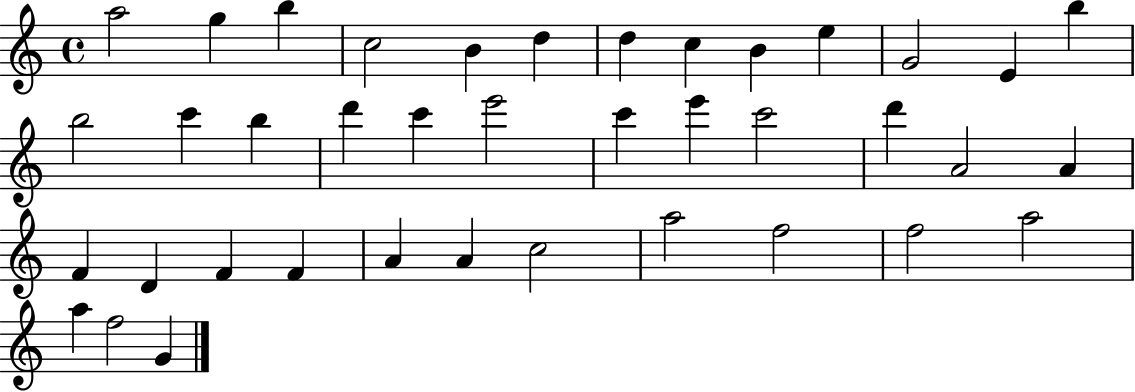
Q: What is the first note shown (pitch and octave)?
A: A5